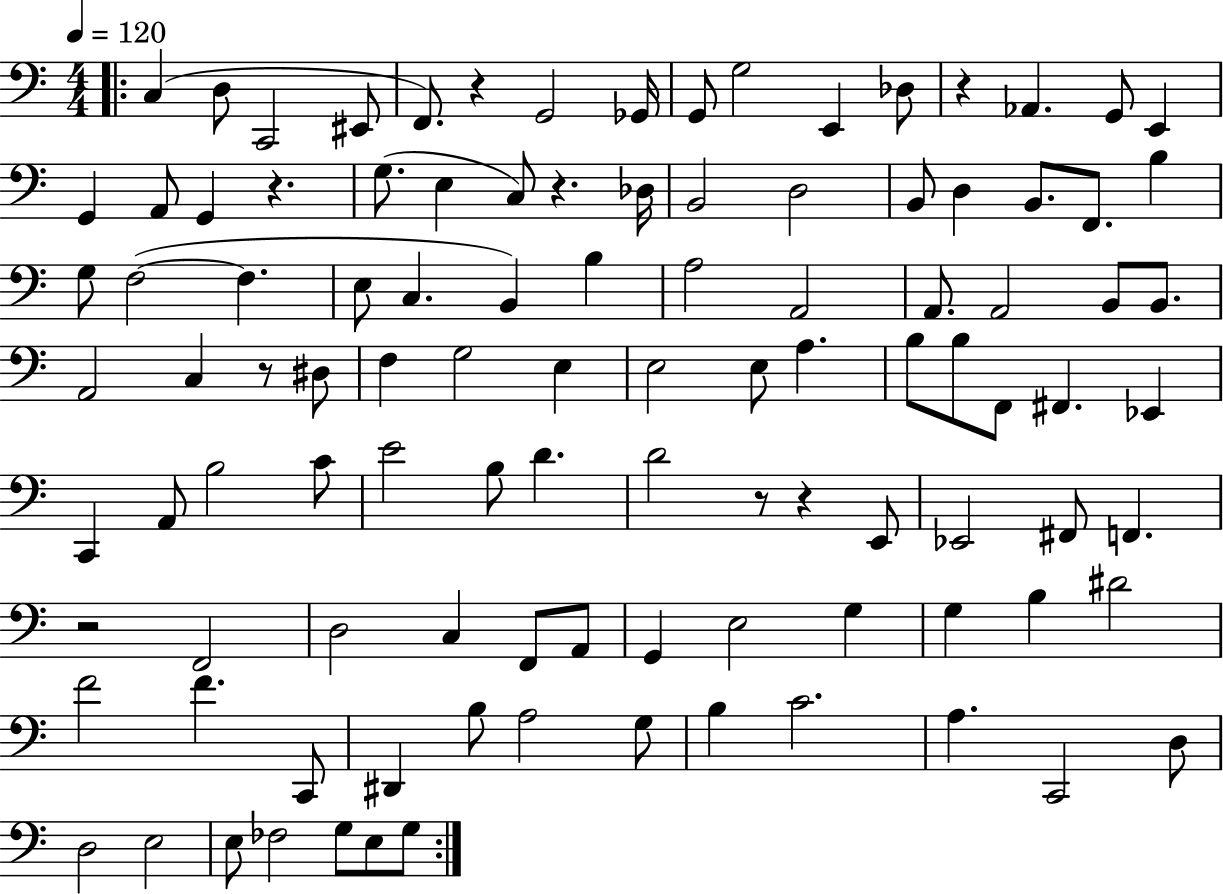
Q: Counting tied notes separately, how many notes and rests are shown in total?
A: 105